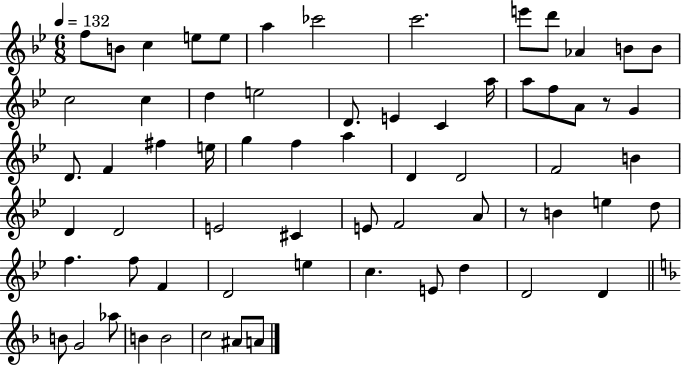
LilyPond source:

{
  \clef treble
  \numericTimeSignature
  \time 6/8
  \key bes \major
  \tempo 4 = 132
  f''8 b'8 c''4 e''8 e''8 | a''4 ces'''2 | c'''2. | e'''8 d'''8 aes'4 b'8 b'8 | \break c''2 c''4 | d''4 e''2 | d'8. e'4 c'4 a''16 | a''8 f''8 a'8 r8 g'4 | \break d'8. f'4 fis''4 e''16 | g''4 f''4 a''4 | d'4 d'2 | f'2 b'4 | \break d'4 d'2 | e'2 cis'4 | e'8 f'2 a'8 | r8 b'4 e''4 d''8 | \break f''4. f''8 f'4 | d'2 e''4 | c''4. e'8 d''4 | d'2 d'4 | \break \bar "||" \break \key d \minor b'8 g'2 aes''8 | b'4 b'2 | c''2 ais'8 a'8 | \bar "|."
}